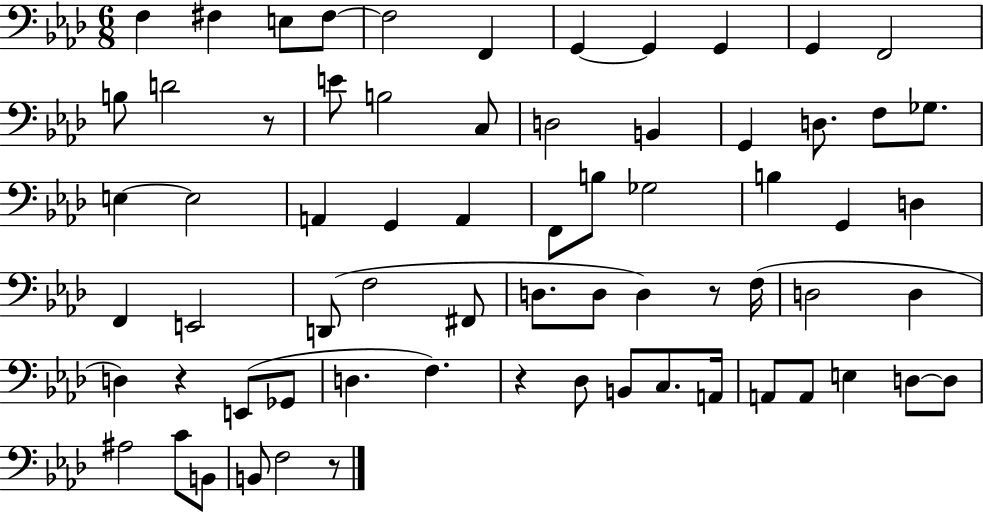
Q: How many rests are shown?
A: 5